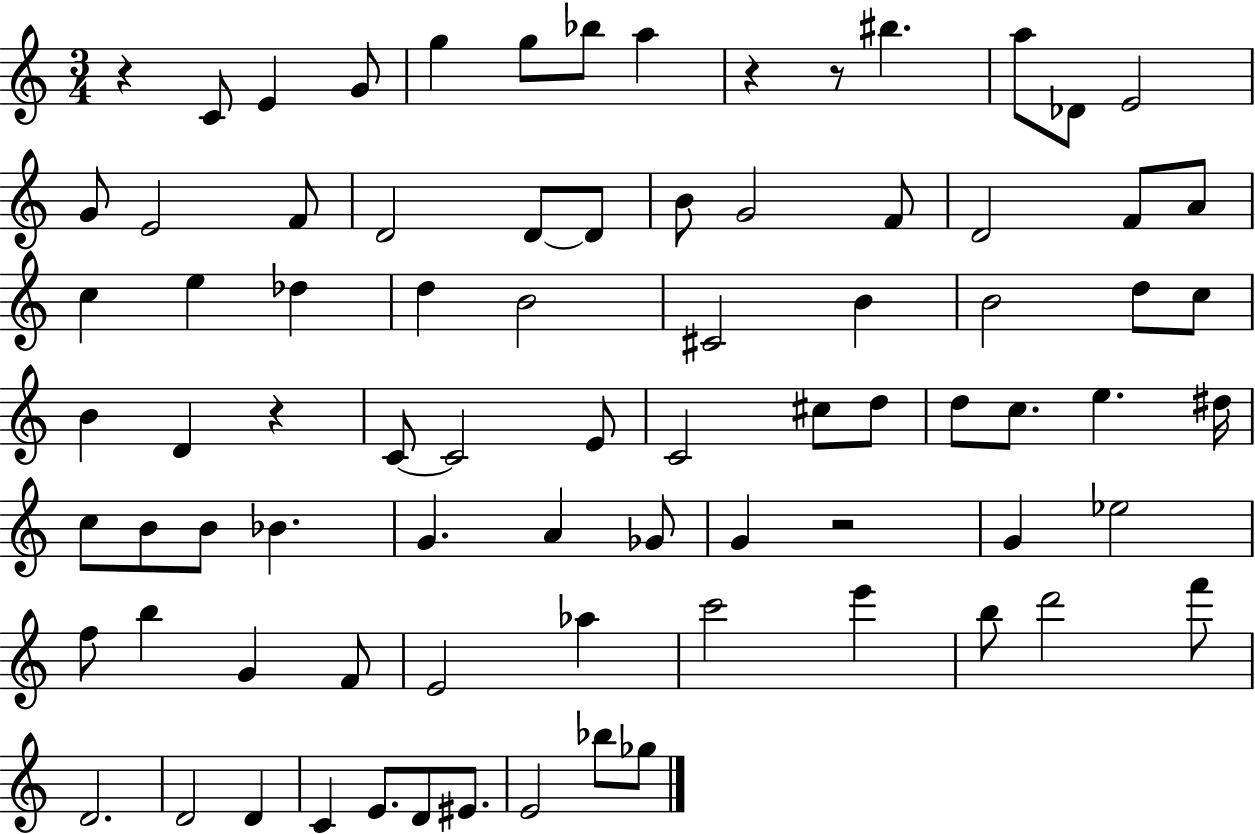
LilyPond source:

{
  \clef treble
  \numericTimeSignature
  \time 3/4
  \key c \major
  r4 c'8 e'4 g'8 | g''4 g''8 bes''8 a''4 | r4 r8 bis''4. | a''8 des'8 e'2 | \break g'8 e'2 f'8 | d'2 d'8~ d'8 | b'8 g'2 f'8 | d'2 f'8 a'8 | \break c''4 e''4 des''4 | d''4 b'2 | cis'2 b'4 | b'2 d''8 c''8 | \break b'4 d'4 r4 | c'8~ c'2 e'8 | c'2 cis''8 d''8 | d''8 c''8. e''4. dis''16 | \break c''8 b'8 b'8 bes'4. | g'4. a'4 ges'8 | g'4 r2 | g'4 ees''2 | \break f''8 b''4 g'4 f'8 | e'2 aes''4 | c'''2 e'''4 | b''8 d'''2 f'''8 | \break d'2. | d'2 d'4 | c'4 e'8. d'8 eis'8. | e'2 bes''8 ges''8 | \break \bar "|."
}